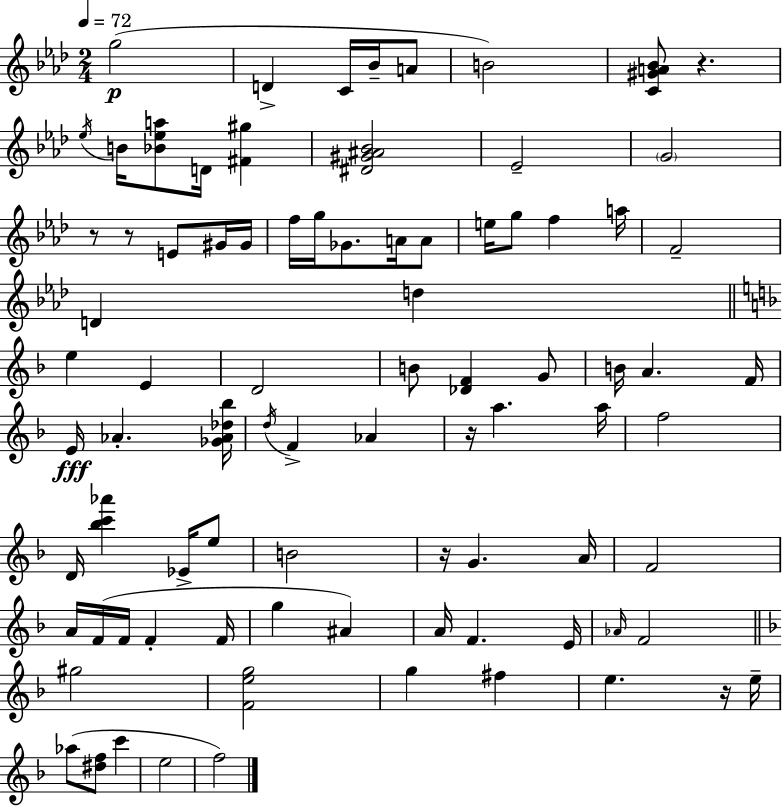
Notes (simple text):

G5/h D4/q C4/s Bb4/s A4/e B4/h [C4,G#4,A4,Bb4]/e R/q. {Eb5/s} B4/s [Bb4,Eb5,A5]/e D4/s [F#4,G#5]/q [D#4,G#4,A#4,Bb4]/h Eb4/h G4/h R/e R/e E4/e G#4/s G#4/s F5/s G5/s Gb4/e. A4/s A4/e E5/s G5/e F5/q A5/s F4/h D4/q D5/q E5/q E4/q D4/h B4/e [Db4,F4]/q G4/e B4/s A4/q. F4/s E4/s Ab4/q. [Gb4,Ab4,Db5,Bb5]/s {D5/s} F4/q Ab4/q R/s A5/q. A5/s F5/h D4/s [Bb5,C6,Ab6]/q Eb4/s E5/e B4/h R/s G4/q. A4/s F4/h A4/s F4/s F4/s F4/q F4/s G5/q A#4/q A4/s F4/q. E4/s {Ab4/s} F4/h G#5/h [F4,E5,G5]/h G5/q F#5/q E5/q. R/s E5/s Ab5/e [D#5,F5]/e C6/q E5/h F5/h